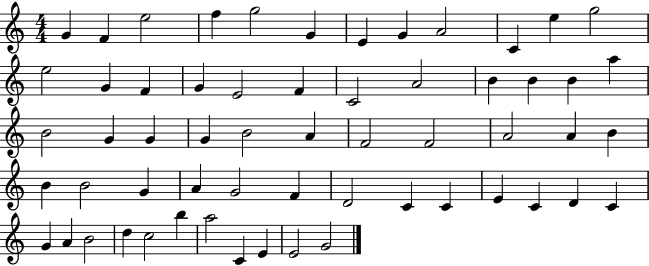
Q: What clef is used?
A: treble